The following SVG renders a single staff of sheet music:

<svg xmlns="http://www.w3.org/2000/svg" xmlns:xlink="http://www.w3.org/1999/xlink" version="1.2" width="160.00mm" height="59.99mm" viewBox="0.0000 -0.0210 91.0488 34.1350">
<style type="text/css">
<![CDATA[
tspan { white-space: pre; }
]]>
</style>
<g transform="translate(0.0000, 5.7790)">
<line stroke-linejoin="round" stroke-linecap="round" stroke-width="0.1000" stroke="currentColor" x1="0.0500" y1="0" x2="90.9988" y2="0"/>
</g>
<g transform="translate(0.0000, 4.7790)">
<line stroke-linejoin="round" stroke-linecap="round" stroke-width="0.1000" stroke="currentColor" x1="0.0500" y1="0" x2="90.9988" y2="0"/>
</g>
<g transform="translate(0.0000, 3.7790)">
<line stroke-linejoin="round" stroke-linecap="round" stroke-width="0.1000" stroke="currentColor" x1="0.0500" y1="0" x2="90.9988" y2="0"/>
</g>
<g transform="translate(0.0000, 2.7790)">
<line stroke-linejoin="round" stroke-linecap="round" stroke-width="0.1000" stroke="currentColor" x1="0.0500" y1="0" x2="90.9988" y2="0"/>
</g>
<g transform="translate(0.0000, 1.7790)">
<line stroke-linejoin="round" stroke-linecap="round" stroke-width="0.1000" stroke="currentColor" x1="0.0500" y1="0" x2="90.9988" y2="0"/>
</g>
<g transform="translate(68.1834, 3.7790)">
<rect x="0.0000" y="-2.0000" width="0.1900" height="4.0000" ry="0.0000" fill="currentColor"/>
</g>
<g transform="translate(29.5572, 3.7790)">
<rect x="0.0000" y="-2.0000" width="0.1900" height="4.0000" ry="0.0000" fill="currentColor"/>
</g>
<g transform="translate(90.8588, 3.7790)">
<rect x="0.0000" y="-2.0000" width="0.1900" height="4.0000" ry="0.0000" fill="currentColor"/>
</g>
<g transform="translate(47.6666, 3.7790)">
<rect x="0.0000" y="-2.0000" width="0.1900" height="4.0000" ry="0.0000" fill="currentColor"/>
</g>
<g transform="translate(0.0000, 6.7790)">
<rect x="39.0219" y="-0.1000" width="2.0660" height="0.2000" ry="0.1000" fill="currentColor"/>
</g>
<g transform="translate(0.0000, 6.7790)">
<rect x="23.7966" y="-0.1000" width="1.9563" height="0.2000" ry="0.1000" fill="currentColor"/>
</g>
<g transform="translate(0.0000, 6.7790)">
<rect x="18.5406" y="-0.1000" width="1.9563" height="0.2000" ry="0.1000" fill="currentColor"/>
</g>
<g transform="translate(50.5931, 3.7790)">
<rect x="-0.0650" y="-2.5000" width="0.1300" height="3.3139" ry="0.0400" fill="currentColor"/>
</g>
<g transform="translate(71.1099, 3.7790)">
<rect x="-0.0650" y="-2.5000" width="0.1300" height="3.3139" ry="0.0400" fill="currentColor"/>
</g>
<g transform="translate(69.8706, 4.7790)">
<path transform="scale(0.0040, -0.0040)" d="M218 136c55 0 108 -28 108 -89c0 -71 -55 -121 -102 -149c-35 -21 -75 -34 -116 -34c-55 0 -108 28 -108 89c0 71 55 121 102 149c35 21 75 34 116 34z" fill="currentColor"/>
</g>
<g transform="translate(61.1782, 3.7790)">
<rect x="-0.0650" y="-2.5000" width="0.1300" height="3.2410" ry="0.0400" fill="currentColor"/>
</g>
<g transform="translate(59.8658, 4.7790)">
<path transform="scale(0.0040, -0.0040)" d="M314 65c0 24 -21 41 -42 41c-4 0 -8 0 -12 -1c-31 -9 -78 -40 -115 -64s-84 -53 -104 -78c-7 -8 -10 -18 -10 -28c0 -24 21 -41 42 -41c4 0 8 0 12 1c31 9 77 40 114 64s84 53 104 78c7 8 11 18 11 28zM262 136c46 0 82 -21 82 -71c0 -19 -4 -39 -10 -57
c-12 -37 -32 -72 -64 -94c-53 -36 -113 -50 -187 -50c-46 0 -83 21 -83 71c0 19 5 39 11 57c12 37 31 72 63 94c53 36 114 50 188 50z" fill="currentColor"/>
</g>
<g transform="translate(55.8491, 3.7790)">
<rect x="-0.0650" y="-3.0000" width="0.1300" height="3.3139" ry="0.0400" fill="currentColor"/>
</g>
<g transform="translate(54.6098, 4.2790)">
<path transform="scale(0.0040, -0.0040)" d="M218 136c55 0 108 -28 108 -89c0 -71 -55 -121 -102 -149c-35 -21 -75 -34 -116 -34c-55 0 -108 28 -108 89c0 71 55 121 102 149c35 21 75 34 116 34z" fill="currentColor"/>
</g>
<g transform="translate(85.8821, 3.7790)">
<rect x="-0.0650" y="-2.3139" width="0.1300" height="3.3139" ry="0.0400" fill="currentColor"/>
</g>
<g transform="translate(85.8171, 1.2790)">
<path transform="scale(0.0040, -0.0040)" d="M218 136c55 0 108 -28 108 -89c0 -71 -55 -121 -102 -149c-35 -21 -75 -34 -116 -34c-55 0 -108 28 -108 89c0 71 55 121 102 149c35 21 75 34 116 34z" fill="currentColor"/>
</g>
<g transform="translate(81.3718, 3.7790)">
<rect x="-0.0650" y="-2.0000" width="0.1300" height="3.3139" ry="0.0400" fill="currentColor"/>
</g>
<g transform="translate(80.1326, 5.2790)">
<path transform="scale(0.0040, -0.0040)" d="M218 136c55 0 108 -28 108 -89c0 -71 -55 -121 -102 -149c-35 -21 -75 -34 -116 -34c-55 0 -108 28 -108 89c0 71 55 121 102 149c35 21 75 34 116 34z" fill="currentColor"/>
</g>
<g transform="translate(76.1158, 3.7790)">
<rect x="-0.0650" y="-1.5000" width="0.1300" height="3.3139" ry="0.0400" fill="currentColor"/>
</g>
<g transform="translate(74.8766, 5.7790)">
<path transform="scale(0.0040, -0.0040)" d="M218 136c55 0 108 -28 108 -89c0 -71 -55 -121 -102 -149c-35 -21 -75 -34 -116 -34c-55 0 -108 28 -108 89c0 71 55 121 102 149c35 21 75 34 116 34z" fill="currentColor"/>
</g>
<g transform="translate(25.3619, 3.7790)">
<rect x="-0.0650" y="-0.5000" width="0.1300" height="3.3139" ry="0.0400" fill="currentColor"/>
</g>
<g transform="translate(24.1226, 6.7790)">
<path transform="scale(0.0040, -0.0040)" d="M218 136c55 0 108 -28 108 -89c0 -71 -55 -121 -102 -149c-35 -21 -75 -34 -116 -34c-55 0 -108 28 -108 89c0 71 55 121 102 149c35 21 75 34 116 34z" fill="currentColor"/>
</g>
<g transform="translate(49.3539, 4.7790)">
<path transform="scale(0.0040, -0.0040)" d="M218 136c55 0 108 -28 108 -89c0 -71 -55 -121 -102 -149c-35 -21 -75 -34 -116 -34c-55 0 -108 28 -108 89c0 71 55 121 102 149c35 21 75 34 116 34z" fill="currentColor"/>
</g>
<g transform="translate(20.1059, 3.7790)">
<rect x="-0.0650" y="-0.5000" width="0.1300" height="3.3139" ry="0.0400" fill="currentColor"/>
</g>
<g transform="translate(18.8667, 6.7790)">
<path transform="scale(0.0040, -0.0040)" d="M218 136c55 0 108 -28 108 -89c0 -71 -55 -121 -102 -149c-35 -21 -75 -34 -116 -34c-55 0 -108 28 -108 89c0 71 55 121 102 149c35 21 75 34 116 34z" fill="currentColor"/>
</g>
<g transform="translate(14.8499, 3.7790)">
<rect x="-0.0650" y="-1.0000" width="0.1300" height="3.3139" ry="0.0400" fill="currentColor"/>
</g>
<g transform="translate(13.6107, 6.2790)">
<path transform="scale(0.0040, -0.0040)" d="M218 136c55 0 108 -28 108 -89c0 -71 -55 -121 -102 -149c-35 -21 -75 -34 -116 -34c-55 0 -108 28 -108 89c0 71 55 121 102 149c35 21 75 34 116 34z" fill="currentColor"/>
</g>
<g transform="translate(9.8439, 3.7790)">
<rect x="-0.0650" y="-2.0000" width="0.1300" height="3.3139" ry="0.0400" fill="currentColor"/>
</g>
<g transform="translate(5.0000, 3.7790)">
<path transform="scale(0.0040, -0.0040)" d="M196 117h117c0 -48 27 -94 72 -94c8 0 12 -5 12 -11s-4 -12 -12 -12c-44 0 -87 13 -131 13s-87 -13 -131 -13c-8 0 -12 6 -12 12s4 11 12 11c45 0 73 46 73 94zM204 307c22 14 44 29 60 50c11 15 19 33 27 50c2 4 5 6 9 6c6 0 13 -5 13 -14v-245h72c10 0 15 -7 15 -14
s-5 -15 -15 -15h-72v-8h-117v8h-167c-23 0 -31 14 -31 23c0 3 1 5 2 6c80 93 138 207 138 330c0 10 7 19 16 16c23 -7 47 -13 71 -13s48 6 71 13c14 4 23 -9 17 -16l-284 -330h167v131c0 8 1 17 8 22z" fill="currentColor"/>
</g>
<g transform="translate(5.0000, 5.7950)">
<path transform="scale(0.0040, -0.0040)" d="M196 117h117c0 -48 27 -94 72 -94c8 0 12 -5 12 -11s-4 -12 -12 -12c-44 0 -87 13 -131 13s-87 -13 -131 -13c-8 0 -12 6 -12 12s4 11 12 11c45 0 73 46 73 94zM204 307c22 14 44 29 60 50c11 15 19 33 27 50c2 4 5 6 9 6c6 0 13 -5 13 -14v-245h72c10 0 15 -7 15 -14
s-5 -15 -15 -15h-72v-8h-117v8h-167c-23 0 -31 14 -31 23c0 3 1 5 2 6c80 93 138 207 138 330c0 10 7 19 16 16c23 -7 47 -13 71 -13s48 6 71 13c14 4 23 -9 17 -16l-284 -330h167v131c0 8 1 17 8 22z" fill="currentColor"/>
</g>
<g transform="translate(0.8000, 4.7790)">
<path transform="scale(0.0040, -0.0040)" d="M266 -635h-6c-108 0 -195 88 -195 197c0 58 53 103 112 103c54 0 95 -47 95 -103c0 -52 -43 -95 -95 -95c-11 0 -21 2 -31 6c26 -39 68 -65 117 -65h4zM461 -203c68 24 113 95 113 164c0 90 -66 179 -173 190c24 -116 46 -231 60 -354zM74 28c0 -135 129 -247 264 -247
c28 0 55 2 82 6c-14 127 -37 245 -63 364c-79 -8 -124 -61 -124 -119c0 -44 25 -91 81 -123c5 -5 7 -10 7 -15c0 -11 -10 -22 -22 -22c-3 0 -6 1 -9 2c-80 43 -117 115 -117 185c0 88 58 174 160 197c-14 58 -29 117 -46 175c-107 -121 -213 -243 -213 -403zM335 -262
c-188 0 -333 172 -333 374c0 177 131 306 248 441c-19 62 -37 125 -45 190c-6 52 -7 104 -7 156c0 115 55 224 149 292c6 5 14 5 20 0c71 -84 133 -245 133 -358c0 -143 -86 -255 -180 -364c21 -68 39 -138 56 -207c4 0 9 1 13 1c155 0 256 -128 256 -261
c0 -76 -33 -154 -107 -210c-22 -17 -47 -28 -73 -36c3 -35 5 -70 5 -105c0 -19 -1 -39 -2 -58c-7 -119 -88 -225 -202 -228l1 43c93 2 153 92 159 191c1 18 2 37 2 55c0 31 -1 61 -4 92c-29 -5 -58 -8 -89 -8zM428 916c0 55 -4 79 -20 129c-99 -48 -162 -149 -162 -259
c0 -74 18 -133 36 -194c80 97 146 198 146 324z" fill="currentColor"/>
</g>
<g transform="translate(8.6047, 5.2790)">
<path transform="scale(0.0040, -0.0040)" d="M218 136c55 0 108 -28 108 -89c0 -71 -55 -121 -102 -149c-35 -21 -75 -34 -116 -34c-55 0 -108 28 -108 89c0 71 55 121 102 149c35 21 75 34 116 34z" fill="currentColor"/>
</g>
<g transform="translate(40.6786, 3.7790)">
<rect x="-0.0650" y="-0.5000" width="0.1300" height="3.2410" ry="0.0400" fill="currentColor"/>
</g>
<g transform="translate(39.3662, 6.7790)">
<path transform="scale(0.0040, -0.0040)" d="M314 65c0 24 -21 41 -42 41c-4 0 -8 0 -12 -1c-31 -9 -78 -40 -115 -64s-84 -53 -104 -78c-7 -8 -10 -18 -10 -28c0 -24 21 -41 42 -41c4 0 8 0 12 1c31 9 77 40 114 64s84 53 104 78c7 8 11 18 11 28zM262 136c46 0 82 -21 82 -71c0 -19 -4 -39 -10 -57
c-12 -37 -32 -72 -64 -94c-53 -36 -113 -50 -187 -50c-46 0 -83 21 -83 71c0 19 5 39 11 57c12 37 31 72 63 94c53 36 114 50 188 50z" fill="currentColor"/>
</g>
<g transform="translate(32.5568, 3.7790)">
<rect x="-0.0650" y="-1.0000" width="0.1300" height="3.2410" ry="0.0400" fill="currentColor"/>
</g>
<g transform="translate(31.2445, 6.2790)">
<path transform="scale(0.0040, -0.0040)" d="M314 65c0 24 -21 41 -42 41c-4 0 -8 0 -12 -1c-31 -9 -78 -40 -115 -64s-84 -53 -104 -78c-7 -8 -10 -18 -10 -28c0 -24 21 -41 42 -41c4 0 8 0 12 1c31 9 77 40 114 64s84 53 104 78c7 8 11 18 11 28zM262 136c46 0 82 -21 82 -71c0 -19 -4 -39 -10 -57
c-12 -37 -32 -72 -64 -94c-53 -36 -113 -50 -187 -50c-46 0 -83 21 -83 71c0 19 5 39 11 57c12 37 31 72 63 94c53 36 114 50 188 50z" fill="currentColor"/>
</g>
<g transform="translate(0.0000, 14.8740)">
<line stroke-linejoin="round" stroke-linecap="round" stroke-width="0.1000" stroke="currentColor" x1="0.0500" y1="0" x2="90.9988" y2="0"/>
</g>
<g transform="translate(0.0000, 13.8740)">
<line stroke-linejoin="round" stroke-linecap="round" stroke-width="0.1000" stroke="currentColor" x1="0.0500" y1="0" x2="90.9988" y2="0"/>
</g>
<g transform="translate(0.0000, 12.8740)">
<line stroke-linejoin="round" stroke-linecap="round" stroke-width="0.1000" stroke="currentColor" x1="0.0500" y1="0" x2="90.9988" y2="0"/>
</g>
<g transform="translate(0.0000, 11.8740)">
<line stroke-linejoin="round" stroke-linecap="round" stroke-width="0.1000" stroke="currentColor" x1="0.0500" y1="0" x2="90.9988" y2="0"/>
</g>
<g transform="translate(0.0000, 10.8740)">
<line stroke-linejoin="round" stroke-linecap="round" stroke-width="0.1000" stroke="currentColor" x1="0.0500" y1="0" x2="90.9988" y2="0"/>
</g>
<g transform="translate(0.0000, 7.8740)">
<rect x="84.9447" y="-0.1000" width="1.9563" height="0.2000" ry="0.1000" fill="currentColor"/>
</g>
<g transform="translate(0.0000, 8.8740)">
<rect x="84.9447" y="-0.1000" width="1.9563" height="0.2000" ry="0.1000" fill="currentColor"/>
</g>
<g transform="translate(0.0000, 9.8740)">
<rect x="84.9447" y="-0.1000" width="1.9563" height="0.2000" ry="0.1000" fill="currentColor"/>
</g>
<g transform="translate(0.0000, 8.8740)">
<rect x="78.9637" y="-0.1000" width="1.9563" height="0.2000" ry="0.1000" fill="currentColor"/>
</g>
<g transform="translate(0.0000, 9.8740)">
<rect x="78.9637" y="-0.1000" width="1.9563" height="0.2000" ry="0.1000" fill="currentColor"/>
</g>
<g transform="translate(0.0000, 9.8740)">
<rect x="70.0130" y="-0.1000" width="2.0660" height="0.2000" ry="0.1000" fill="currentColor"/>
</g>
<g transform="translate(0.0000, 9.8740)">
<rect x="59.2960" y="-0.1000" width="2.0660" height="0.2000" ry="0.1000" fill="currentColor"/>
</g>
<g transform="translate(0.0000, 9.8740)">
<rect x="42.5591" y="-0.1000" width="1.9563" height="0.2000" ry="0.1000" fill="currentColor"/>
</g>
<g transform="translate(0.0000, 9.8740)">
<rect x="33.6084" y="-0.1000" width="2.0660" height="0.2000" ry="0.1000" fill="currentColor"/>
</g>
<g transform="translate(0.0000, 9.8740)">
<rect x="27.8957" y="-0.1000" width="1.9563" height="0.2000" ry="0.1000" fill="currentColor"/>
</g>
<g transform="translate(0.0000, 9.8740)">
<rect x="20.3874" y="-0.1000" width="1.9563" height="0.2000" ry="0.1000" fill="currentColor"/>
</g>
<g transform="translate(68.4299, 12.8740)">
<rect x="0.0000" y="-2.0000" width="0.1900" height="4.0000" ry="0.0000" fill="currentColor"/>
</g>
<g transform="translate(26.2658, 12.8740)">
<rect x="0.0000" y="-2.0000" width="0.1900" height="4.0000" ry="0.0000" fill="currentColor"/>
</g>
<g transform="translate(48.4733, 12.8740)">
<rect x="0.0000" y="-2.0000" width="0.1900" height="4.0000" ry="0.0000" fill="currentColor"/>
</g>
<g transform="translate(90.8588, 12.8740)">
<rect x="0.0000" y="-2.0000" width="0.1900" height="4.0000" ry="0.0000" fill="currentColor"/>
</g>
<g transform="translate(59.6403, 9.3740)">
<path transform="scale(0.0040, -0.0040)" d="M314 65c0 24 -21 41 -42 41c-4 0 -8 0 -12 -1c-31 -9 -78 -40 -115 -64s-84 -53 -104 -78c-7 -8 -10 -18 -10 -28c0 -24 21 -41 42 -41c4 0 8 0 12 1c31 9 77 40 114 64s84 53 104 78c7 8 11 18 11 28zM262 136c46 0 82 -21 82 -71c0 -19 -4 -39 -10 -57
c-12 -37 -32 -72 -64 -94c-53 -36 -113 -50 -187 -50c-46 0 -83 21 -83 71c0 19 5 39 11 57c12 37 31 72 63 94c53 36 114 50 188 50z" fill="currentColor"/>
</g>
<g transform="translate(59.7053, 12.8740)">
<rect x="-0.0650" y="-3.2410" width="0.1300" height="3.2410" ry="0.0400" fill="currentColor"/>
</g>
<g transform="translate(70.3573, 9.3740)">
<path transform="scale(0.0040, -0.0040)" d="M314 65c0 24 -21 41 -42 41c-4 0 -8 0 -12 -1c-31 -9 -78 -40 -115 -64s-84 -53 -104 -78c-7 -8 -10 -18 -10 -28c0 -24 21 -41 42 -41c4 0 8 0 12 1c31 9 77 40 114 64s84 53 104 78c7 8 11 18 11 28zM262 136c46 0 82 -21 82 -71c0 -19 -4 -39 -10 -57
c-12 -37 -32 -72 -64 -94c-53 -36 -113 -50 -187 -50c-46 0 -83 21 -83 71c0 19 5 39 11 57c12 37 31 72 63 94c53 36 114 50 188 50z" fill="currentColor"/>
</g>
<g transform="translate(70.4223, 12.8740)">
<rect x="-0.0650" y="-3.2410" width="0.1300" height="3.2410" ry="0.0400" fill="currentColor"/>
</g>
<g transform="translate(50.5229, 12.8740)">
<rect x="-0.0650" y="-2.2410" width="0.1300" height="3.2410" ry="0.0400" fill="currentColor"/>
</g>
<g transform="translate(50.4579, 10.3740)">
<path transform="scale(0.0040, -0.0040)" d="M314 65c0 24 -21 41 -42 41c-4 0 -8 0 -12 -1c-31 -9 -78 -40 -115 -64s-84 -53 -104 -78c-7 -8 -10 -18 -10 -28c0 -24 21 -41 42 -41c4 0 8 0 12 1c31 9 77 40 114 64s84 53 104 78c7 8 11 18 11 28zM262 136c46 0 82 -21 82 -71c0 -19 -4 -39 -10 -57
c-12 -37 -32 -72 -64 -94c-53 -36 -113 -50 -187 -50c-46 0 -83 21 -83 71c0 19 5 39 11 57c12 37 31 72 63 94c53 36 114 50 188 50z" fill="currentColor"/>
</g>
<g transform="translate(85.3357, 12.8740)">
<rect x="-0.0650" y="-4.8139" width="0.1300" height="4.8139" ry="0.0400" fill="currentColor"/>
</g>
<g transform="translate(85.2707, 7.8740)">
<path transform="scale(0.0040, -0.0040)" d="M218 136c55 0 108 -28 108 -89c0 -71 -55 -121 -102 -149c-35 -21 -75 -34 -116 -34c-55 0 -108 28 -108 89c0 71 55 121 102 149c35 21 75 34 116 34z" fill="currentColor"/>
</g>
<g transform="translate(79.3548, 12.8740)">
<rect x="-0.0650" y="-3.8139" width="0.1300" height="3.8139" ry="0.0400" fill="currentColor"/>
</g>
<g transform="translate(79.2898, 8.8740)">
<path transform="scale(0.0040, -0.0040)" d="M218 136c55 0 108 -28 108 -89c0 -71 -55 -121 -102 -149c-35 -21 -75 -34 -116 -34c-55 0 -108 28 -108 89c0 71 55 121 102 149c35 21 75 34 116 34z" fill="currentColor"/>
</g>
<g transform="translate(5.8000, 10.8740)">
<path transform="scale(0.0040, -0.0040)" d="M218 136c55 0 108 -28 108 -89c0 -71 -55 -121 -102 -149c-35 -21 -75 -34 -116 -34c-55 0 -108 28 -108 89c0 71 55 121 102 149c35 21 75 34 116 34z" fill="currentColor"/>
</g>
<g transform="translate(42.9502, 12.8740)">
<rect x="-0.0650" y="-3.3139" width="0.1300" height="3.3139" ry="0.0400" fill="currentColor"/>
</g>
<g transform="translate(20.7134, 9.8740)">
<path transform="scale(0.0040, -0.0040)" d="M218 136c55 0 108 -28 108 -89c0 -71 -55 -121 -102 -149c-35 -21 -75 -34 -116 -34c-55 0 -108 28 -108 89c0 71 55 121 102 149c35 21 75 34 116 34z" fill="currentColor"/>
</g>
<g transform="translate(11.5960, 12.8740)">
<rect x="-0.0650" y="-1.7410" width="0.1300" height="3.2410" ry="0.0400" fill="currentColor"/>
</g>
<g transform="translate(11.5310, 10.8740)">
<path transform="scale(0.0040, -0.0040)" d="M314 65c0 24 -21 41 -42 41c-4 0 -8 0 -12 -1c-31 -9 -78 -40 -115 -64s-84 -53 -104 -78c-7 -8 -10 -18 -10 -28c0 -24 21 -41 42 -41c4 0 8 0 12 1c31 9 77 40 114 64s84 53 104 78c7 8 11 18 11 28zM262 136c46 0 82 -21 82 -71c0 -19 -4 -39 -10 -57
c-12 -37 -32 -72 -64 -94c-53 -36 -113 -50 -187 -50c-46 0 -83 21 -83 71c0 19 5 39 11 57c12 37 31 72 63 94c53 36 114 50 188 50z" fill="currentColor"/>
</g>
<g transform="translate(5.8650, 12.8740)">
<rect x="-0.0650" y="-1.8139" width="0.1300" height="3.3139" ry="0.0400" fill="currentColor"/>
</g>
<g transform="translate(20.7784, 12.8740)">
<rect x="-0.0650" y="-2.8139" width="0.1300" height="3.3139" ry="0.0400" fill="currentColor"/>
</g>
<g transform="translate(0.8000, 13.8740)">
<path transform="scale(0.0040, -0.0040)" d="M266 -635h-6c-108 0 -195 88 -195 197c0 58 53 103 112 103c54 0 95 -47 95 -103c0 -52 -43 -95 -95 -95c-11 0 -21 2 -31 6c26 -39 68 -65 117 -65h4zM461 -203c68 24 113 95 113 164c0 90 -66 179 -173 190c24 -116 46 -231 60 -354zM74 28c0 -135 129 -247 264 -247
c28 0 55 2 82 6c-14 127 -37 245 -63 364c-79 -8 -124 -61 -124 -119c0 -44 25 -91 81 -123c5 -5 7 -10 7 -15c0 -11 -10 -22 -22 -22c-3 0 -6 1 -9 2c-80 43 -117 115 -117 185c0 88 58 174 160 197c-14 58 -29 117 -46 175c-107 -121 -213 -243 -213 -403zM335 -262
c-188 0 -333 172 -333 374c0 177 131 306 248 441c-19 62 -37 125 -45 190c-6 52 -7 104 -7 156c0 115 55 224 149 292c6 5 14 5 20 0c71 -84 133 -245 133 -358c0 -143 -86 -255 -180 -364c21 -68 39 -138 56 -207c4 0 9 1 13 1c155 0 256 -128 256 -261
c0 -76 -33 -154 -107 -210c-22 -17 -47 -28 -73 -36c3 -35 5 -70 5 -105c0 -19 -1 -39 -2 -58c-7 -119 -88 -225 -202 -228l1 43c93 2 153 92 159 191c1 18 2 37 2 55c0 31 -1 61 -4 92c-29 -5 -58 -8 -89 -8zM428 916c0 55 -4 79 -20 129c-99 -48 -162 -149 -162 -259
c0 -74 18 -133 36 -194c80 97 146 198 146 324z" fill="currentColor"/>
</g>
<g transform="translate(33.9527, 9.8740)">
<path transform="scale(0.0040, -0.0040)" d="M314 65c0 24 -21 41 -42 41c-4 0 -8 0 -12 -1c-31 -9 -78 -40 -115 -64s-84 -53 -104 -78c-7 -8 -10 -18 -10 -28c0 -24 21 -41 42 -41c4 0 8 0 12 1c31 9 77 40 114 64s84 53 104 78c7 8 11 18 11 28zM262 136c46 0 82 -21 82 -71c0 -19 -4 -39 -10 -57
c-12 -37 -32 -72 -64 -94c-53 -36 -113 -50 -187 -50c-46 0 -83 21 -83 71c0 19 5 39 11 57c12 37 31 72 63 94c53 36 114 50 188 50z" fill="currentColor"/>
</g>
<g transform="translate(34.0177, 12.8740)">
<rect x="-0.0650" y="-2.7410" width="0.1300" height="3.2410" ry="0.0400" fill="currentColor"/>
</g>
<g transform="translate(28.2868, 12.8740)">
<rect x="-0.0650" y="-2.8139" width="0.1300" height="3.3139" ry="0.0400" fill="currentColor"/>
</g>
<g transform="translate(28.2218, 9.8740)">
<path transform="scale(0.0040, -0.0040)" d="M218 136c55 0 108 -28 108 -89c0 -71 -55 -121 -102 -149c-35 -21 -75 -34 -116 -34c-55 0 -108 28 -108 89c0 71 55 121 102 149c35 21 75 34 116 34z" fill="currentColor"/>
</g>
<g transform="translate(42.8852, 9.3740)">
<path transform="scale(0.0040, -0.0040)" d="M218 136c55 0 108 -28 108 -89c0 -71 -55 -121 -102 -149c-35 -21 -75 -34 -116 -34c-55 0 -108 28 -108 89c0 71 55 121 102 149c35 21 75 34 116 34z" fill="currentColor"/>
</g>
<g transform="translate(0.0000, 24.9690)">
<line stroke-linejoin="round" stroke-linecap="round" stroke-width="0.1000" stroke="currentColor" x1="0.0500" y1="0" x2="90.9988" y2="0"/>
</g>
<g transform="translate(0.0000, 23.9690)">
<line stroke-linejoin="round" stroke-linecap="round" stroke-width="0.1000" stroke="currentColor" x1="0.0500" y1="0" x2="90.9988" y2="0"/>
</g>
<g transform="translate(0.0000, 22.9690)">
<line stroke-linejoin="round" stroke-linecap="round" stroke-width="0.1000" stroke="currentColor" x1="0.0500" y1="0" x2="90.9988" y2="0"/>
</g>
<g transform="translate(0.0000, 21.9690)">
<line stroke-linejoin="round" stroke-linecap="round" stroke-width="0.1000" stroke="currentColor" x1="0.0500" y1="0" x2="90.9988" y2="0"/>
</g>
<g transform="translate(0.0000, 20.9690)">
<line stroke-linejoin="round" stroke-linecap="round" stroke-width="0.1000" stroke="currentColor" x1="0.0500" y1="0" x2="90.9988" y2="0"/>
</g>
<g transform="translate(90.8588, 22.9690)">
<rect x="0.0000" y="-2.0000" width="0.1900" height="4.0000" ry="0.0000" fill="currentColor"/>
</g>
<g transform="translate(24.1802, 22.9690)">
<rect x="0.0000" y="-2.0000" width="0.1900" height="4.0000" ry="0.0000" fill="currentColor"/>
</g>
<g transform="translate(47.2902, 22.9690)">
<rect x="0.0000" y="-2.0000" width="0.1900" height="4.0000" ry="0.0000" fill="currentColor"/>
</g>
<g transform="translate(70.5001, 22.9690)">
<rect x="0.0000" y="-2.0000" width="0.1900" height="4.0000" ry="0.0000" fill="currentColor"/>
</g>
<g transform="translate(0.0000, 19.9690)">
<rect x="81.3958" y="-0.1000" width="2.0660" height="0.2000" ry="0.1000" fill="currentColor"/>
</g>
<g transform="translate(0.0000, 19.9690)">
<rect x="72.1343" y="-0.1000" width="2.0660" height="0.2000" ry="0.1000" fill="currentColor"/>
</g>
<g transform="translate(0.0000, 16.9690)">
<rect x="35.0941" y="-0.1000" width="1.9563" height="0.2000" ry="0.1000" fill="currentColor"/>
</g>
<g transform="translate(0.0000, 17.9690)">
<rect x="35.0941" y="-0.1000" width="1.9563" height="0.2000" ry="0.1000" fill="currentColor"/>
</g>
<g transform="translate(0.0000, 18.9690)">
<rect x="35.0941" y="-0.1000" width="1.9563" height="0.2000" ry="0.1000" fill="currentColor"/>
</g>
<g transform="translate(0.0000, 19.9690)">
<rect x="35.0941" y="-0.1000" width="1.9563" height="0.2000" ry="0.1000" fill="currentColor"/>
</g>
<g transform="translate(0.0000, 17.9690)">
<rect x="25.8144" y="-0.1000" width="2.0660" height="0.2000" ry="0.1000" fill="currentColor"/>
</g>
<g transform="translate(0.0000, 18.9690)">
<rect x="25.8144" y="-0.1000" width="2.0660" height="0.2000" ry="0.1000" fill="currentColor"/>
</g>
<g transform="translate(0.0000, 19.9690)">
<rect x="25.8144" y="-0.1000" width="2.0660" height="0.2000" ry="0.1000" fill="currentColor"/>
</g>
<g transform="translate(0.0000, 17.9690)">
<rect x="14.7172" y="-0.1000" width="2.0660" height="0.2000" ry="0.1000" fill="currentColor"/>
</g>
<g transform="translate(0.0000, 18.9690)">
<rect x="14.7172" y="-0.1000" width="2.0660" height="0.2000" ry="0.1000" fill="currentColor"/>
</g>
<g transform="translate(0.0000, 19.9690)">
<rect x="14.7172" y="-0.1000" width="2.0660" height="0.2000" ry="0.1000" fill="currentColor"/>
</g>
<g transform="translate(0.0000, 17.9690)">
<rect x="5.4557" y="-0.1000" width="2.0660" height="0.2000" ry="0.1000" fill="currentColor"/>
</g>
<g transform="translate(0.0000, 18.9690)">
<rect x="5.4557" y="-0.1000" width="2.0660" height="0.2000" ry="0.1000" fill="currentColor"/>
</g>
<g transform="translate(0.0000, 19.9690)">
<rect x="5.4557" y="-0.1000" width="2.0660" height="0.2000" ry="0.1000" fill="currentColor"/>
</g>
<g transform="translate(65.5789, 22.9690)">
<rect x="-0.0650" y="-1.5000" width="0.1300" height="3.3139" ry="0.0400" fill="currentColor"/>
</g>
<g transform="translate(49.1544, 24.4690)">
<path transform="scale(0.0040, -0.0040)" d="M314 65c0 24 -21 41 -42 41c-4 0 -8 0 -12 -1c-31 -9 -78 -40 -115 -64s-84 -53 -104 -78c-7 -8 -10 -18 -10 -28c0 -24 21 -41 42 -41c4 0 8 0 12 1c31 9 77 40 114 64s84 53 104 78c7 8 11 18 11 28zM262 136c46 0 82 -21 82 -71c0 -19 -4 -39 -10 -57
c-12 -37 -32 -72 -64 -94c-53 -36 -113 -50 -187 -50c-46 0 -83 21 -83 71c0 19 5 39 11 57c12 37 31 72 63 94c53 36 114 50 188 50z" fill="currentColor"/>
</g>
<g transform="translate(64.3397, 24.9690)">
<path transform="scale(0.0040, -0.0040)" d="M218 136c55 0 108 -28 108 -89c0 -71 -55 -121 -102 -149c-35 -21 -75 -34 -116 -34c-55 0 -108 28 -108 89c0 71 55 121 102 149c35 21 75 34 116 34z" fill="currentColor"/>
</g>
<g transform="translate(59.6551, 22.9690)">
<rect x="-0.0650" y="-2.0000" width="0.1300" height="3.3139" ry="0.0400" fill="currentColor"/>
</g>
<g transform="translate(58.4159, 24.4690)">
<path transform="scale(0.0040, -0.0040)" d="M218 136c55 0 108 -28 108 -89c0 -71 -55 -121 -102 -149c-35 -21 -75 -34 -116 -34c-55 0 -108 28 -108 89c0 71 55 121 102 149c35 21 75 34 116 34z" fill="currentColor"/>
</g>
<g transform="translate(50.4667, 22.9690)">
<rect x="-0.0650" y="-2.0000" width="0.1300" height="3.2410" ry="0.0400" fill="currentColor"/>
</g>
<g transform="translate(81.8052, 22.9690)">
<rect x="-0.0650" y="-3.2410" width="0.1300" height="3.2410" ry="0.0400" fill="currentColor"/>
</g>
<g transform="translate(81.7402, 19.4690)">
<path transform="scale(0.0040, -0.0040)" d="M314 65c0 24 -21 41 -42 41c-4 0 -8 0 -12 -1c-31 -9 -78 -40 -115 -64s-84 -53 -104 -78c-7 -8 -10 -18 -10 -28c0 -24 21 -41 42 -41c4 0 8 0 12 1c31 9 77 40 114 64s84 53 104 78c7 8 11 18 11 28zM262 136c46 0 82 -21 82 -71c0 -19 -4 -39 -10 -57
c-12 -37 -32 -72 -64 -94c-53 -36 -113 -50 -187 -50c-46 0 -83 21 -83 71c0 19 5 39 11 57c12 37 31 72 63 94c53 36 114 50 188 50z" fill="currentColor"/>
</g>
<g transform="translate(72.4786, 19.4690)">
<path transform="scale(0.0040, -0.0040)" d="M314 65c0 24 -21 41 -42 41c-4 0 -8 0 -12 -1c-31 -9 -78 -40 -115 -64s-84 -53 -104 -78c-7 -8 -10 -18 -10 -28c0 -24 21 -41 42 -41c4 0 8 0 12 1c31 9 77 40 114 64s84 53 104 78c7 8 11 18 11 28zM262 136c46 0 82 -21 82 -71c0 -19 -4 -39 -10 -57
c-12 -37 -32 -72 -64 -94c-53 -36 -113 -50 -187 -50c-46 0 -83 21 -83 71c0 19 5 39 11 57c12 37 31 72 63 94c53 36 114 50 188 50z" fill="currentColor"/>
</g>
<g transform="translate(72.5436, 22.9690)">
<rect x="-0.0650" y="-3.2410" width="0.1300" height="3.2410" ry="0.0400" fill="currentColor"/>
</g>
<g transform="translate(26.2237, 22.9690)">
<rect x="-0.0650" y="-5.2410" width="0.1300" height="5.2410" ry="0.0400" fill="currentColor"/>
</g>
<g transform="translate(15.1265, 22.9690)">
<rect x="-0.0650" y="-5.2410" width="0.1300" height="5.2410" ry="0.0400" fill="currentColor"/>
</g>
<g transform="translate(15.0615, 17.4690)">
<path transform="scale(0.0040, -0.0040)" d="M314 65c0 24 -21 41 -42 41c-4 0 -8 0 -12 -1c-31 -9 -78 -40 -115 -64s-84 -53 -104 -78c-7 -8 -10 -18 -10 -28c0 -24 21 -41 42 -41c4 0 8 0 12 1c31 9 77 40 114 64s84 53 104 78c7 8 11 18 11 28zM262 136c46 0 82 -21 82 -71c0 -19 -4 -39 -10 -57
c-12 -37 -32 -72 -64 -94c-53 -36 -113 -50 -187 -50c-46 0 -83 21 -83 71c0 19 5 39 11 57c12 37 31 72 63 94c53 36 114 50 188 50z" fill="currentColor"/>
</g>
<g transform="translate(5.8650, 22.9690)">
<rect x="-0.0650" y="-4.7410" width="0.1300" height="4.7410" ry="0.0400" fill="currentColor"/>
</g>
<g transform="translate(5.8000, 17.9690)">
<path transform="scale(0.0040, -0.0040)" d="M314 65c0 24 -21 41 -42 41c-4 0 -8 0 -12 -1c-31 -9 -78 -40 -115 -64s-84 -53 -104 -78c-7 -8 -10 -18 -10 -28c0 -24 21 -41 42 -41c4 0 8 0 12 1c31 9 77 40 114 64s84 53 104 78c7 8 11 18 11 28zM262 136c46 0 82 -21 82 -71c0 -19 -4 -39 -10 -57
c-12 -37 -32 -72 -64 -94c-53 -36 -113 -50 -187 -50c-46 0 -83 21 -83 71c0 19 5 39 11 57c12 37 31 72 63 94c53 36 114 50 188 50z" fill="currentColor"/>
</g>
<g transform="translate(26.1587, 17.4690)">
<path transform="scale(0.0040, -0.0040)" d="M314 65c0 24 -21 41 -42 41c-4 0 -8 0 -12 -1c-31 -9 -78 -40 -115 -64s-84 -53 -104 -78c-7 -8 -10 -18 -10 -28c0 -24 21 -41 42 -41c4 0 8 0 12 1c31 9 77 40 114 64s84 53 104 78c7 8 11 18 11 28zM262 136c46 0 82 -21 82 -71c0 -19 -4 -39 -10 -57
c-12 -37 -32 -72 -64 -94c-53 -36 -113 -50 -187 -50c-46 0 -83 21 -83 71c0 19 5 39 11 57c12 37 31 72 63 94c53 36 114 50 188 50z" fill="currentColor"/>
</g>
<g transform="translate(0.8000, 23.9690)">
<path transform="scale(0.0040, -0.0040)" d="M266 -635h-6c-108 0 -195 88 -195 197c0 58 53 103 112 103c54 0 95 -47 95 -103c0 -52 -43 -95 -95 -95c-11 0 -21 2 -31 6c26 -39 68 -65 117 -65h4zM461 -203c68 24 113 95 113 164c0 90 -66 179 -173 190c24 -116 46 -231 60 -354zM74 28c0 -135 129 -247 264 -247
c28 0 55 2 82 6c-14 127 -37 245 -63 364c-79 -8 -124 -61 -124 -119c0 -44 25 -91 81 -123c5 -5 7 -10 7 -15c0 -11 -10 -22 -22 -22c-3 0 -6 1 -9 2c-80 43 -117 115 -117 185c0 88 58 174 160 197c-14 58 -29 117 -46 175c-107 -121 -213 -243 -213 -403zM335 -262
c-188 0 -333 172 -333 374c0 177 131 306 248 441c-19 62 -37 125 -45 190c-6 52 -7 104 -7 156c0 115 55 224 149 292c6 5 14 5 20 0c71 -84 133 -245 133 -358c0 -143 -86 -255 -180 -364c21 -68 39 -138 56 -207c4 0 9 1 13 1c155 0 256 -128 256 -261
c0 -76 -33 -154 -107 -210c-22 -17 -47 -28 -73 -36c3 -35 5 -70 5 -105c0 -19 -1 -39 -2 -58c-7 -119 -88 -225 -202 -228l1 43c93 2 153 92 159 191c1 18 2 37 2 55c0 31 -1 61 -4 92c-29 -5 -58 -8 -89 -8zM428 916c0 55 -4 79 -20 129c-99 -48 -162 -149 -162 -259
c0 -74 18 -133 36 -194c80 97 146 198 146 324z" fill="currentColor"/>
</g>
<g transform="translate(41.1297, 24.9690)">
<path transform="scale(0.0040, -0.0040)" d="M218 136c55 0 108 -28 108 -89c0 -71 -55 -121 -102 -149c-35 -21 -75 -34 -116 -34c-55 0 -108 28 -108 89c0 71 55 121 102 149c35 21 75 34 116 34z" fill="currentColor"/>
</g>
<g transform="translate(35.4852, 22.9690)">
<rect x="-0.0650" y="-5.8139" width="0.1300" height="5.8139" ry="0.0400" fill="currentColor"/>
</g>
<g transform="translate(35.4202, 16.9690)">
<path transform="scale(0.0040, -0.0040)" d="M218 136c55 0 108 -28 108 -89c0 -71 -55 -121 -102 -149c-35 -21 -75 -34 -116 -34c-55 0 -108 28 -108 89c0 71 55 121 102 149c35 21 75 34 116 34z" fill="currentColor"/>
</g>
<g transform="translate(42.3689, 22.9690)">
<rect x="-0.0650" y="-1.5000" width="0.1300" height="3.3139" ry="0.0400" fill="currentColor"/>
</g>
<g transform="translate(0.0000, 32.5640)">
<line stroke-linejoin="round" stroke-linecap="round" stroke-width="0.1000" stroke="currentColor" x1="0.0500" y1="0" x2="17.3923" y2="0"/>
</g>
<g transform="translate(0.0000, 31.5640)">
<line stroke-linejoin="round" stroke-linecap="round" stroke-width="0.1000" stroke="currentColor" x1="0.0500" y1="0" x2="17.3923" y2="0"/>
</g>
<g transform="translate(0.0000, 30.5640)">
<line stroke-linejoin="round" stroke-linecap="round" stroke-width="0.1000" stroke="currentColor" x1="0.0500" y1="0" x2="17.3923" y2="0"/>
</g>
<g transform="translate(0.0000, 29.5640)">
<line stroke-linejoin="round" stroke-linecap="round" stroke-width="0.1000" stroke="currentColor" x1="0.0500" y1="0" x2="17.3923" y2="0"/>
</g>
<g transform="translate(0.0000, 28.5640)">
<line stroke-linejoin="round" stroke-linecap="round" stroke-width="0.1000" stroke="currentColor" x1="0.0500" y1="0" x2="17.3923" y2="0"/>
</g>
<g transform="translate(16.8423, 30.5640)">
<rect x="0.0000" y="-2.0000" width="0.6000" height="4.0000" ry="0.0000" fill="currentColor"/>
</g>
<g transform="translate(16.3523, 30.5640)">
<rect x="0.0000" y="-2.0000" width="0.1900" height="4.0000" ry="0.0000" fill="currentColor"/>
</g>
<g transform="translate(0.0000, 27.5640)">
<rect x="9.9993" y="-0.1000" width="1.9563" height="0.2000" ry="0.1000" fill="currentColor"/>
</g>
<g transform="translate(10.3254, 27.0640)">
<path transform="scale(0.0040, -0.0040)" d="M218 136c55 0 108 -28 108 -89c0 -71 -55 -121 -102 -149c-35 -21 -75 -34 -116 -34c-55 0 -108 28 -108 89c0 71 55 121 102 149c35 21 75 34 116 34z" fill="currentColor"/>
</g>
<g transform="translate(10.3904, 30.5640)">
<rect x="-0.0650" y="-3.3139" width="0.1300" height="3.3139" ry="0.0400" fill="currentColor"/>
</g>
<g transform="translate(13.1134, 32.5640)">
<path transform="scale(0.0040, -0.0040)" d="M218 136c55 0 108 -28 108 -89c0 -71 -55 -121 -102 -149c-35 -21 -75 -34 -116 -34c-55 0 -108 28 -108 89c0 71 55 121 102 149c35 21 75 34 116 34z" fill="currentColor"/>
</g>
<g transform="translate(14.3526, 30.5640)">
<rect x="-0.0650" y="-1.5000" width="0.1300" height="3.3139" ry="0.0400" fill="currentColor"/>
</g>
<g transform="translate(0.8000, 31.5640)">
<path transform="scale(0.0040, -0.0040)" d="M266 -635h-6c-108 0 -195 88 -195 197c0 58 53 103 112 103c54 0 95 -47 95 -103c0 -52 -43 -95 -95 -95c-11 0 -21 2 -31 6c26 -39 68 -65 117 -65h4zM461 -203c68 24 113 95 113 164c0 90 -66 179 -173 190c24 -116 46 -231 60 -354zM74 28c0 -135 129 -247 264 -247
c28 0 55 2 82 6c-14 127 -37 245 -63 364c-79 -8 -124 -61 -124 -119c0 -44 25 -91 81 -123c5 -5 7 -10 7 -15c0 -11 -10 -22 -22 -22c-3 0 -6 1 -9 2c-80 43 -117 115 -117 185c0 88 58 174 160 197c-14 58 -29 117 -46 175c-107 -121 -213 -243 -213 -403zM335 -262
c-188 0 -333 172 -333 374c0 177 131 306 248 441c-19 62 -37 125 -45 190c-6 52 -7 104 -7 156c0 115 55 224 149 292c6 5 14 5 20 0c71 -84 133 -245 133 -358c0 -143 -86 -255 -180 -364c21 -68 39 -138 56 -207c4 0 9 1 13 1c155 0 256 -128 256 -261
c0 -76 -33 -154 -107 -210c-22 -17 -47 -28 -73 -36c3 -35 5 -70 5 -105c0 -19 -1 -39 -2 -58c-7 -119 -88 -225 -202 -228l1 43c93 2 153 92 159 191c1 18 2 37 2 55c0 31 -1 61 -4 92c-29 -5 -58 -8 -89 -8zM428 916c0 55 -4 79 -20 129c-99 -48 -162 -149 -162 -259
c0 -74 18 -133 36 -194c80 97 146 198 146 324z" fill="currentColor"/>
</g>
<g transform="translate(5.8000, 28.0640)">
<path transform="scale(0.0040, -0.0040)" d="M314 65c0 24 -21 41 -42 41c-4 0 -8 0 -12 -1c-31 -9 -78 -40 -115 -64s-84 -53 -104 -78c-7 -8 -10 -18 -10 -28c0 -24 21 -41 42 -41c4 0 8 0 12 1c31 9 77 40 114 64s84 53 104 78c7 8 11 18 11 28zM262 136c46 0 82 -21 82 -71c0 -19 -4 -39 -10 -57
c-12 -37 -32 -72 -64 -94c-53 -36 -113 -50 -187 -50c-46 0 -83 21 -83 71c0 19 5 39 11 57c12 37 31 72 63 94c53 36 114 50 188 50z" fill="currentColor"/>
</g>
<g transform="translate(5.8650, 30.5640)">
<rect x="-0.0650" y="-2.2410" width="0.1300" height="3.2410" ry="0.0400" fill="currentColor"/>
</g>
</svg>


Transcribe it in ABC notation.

X:1
T:
M:4/4
L:1/8
K:C
F2 D2 C2 C2 | D4 C4 | G2 A2 G4 | G2 E2 F2 g2 |
f2 f4 a2 | a2 a4 b2 | g4 b4 | b4 c'2 e'2 |
e'4 f'4 | f'4 g'2 E2 | F4 F2 E2 | b4 b4 |
g4 b2 E2 |]